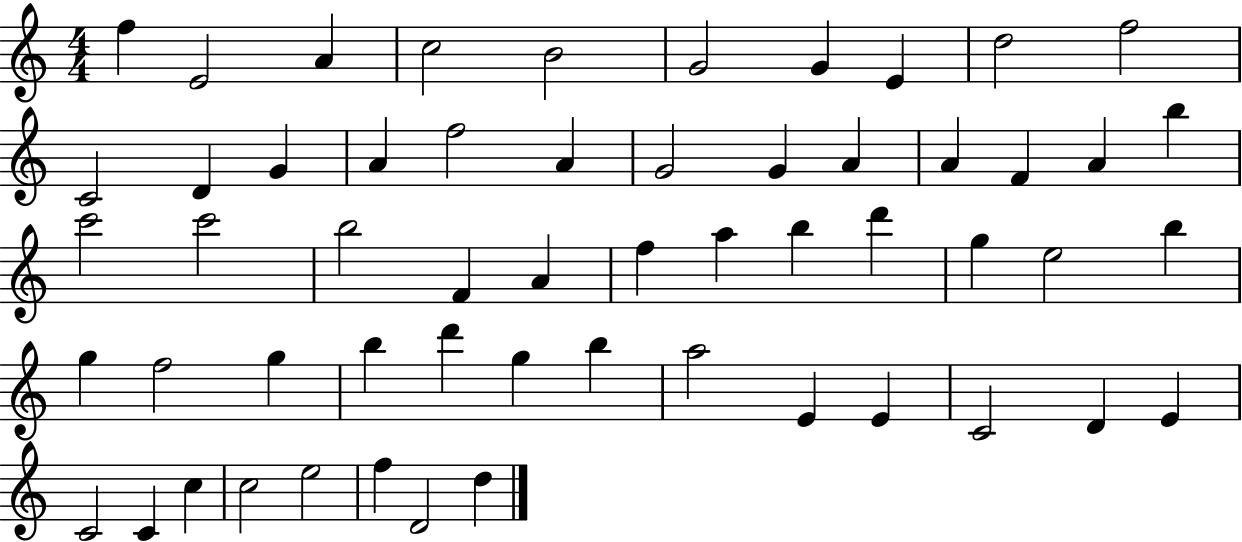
{
  \clef treble
  \numericTimeSignature
  \time 4/4
  \key c \major
  f''4 e'2 a'4 | c''2 b'2 | g'2 g'4 e'4 | d''2 f''2 | \break c'2 d'4 g'4 | a'4 f''2 a'4 | g'2 g'4 a'4 | a'4 f'4 a'4 b''4 | \break c'''2 c'''2 | b''2 f'4 a'4 | f''4 a''4 b''4 d'''4 | g''4 e''2 b''4 | \break g''4 f''2 g''4 | b''4 d'''4 g''4 b''4 | a''2 e'4 e'4 | c'2 d'4 e'4 | \break c'2 c'4 c''4 | c''2 e''2 | f''4 d'2 d''4 | \bar "|."
}